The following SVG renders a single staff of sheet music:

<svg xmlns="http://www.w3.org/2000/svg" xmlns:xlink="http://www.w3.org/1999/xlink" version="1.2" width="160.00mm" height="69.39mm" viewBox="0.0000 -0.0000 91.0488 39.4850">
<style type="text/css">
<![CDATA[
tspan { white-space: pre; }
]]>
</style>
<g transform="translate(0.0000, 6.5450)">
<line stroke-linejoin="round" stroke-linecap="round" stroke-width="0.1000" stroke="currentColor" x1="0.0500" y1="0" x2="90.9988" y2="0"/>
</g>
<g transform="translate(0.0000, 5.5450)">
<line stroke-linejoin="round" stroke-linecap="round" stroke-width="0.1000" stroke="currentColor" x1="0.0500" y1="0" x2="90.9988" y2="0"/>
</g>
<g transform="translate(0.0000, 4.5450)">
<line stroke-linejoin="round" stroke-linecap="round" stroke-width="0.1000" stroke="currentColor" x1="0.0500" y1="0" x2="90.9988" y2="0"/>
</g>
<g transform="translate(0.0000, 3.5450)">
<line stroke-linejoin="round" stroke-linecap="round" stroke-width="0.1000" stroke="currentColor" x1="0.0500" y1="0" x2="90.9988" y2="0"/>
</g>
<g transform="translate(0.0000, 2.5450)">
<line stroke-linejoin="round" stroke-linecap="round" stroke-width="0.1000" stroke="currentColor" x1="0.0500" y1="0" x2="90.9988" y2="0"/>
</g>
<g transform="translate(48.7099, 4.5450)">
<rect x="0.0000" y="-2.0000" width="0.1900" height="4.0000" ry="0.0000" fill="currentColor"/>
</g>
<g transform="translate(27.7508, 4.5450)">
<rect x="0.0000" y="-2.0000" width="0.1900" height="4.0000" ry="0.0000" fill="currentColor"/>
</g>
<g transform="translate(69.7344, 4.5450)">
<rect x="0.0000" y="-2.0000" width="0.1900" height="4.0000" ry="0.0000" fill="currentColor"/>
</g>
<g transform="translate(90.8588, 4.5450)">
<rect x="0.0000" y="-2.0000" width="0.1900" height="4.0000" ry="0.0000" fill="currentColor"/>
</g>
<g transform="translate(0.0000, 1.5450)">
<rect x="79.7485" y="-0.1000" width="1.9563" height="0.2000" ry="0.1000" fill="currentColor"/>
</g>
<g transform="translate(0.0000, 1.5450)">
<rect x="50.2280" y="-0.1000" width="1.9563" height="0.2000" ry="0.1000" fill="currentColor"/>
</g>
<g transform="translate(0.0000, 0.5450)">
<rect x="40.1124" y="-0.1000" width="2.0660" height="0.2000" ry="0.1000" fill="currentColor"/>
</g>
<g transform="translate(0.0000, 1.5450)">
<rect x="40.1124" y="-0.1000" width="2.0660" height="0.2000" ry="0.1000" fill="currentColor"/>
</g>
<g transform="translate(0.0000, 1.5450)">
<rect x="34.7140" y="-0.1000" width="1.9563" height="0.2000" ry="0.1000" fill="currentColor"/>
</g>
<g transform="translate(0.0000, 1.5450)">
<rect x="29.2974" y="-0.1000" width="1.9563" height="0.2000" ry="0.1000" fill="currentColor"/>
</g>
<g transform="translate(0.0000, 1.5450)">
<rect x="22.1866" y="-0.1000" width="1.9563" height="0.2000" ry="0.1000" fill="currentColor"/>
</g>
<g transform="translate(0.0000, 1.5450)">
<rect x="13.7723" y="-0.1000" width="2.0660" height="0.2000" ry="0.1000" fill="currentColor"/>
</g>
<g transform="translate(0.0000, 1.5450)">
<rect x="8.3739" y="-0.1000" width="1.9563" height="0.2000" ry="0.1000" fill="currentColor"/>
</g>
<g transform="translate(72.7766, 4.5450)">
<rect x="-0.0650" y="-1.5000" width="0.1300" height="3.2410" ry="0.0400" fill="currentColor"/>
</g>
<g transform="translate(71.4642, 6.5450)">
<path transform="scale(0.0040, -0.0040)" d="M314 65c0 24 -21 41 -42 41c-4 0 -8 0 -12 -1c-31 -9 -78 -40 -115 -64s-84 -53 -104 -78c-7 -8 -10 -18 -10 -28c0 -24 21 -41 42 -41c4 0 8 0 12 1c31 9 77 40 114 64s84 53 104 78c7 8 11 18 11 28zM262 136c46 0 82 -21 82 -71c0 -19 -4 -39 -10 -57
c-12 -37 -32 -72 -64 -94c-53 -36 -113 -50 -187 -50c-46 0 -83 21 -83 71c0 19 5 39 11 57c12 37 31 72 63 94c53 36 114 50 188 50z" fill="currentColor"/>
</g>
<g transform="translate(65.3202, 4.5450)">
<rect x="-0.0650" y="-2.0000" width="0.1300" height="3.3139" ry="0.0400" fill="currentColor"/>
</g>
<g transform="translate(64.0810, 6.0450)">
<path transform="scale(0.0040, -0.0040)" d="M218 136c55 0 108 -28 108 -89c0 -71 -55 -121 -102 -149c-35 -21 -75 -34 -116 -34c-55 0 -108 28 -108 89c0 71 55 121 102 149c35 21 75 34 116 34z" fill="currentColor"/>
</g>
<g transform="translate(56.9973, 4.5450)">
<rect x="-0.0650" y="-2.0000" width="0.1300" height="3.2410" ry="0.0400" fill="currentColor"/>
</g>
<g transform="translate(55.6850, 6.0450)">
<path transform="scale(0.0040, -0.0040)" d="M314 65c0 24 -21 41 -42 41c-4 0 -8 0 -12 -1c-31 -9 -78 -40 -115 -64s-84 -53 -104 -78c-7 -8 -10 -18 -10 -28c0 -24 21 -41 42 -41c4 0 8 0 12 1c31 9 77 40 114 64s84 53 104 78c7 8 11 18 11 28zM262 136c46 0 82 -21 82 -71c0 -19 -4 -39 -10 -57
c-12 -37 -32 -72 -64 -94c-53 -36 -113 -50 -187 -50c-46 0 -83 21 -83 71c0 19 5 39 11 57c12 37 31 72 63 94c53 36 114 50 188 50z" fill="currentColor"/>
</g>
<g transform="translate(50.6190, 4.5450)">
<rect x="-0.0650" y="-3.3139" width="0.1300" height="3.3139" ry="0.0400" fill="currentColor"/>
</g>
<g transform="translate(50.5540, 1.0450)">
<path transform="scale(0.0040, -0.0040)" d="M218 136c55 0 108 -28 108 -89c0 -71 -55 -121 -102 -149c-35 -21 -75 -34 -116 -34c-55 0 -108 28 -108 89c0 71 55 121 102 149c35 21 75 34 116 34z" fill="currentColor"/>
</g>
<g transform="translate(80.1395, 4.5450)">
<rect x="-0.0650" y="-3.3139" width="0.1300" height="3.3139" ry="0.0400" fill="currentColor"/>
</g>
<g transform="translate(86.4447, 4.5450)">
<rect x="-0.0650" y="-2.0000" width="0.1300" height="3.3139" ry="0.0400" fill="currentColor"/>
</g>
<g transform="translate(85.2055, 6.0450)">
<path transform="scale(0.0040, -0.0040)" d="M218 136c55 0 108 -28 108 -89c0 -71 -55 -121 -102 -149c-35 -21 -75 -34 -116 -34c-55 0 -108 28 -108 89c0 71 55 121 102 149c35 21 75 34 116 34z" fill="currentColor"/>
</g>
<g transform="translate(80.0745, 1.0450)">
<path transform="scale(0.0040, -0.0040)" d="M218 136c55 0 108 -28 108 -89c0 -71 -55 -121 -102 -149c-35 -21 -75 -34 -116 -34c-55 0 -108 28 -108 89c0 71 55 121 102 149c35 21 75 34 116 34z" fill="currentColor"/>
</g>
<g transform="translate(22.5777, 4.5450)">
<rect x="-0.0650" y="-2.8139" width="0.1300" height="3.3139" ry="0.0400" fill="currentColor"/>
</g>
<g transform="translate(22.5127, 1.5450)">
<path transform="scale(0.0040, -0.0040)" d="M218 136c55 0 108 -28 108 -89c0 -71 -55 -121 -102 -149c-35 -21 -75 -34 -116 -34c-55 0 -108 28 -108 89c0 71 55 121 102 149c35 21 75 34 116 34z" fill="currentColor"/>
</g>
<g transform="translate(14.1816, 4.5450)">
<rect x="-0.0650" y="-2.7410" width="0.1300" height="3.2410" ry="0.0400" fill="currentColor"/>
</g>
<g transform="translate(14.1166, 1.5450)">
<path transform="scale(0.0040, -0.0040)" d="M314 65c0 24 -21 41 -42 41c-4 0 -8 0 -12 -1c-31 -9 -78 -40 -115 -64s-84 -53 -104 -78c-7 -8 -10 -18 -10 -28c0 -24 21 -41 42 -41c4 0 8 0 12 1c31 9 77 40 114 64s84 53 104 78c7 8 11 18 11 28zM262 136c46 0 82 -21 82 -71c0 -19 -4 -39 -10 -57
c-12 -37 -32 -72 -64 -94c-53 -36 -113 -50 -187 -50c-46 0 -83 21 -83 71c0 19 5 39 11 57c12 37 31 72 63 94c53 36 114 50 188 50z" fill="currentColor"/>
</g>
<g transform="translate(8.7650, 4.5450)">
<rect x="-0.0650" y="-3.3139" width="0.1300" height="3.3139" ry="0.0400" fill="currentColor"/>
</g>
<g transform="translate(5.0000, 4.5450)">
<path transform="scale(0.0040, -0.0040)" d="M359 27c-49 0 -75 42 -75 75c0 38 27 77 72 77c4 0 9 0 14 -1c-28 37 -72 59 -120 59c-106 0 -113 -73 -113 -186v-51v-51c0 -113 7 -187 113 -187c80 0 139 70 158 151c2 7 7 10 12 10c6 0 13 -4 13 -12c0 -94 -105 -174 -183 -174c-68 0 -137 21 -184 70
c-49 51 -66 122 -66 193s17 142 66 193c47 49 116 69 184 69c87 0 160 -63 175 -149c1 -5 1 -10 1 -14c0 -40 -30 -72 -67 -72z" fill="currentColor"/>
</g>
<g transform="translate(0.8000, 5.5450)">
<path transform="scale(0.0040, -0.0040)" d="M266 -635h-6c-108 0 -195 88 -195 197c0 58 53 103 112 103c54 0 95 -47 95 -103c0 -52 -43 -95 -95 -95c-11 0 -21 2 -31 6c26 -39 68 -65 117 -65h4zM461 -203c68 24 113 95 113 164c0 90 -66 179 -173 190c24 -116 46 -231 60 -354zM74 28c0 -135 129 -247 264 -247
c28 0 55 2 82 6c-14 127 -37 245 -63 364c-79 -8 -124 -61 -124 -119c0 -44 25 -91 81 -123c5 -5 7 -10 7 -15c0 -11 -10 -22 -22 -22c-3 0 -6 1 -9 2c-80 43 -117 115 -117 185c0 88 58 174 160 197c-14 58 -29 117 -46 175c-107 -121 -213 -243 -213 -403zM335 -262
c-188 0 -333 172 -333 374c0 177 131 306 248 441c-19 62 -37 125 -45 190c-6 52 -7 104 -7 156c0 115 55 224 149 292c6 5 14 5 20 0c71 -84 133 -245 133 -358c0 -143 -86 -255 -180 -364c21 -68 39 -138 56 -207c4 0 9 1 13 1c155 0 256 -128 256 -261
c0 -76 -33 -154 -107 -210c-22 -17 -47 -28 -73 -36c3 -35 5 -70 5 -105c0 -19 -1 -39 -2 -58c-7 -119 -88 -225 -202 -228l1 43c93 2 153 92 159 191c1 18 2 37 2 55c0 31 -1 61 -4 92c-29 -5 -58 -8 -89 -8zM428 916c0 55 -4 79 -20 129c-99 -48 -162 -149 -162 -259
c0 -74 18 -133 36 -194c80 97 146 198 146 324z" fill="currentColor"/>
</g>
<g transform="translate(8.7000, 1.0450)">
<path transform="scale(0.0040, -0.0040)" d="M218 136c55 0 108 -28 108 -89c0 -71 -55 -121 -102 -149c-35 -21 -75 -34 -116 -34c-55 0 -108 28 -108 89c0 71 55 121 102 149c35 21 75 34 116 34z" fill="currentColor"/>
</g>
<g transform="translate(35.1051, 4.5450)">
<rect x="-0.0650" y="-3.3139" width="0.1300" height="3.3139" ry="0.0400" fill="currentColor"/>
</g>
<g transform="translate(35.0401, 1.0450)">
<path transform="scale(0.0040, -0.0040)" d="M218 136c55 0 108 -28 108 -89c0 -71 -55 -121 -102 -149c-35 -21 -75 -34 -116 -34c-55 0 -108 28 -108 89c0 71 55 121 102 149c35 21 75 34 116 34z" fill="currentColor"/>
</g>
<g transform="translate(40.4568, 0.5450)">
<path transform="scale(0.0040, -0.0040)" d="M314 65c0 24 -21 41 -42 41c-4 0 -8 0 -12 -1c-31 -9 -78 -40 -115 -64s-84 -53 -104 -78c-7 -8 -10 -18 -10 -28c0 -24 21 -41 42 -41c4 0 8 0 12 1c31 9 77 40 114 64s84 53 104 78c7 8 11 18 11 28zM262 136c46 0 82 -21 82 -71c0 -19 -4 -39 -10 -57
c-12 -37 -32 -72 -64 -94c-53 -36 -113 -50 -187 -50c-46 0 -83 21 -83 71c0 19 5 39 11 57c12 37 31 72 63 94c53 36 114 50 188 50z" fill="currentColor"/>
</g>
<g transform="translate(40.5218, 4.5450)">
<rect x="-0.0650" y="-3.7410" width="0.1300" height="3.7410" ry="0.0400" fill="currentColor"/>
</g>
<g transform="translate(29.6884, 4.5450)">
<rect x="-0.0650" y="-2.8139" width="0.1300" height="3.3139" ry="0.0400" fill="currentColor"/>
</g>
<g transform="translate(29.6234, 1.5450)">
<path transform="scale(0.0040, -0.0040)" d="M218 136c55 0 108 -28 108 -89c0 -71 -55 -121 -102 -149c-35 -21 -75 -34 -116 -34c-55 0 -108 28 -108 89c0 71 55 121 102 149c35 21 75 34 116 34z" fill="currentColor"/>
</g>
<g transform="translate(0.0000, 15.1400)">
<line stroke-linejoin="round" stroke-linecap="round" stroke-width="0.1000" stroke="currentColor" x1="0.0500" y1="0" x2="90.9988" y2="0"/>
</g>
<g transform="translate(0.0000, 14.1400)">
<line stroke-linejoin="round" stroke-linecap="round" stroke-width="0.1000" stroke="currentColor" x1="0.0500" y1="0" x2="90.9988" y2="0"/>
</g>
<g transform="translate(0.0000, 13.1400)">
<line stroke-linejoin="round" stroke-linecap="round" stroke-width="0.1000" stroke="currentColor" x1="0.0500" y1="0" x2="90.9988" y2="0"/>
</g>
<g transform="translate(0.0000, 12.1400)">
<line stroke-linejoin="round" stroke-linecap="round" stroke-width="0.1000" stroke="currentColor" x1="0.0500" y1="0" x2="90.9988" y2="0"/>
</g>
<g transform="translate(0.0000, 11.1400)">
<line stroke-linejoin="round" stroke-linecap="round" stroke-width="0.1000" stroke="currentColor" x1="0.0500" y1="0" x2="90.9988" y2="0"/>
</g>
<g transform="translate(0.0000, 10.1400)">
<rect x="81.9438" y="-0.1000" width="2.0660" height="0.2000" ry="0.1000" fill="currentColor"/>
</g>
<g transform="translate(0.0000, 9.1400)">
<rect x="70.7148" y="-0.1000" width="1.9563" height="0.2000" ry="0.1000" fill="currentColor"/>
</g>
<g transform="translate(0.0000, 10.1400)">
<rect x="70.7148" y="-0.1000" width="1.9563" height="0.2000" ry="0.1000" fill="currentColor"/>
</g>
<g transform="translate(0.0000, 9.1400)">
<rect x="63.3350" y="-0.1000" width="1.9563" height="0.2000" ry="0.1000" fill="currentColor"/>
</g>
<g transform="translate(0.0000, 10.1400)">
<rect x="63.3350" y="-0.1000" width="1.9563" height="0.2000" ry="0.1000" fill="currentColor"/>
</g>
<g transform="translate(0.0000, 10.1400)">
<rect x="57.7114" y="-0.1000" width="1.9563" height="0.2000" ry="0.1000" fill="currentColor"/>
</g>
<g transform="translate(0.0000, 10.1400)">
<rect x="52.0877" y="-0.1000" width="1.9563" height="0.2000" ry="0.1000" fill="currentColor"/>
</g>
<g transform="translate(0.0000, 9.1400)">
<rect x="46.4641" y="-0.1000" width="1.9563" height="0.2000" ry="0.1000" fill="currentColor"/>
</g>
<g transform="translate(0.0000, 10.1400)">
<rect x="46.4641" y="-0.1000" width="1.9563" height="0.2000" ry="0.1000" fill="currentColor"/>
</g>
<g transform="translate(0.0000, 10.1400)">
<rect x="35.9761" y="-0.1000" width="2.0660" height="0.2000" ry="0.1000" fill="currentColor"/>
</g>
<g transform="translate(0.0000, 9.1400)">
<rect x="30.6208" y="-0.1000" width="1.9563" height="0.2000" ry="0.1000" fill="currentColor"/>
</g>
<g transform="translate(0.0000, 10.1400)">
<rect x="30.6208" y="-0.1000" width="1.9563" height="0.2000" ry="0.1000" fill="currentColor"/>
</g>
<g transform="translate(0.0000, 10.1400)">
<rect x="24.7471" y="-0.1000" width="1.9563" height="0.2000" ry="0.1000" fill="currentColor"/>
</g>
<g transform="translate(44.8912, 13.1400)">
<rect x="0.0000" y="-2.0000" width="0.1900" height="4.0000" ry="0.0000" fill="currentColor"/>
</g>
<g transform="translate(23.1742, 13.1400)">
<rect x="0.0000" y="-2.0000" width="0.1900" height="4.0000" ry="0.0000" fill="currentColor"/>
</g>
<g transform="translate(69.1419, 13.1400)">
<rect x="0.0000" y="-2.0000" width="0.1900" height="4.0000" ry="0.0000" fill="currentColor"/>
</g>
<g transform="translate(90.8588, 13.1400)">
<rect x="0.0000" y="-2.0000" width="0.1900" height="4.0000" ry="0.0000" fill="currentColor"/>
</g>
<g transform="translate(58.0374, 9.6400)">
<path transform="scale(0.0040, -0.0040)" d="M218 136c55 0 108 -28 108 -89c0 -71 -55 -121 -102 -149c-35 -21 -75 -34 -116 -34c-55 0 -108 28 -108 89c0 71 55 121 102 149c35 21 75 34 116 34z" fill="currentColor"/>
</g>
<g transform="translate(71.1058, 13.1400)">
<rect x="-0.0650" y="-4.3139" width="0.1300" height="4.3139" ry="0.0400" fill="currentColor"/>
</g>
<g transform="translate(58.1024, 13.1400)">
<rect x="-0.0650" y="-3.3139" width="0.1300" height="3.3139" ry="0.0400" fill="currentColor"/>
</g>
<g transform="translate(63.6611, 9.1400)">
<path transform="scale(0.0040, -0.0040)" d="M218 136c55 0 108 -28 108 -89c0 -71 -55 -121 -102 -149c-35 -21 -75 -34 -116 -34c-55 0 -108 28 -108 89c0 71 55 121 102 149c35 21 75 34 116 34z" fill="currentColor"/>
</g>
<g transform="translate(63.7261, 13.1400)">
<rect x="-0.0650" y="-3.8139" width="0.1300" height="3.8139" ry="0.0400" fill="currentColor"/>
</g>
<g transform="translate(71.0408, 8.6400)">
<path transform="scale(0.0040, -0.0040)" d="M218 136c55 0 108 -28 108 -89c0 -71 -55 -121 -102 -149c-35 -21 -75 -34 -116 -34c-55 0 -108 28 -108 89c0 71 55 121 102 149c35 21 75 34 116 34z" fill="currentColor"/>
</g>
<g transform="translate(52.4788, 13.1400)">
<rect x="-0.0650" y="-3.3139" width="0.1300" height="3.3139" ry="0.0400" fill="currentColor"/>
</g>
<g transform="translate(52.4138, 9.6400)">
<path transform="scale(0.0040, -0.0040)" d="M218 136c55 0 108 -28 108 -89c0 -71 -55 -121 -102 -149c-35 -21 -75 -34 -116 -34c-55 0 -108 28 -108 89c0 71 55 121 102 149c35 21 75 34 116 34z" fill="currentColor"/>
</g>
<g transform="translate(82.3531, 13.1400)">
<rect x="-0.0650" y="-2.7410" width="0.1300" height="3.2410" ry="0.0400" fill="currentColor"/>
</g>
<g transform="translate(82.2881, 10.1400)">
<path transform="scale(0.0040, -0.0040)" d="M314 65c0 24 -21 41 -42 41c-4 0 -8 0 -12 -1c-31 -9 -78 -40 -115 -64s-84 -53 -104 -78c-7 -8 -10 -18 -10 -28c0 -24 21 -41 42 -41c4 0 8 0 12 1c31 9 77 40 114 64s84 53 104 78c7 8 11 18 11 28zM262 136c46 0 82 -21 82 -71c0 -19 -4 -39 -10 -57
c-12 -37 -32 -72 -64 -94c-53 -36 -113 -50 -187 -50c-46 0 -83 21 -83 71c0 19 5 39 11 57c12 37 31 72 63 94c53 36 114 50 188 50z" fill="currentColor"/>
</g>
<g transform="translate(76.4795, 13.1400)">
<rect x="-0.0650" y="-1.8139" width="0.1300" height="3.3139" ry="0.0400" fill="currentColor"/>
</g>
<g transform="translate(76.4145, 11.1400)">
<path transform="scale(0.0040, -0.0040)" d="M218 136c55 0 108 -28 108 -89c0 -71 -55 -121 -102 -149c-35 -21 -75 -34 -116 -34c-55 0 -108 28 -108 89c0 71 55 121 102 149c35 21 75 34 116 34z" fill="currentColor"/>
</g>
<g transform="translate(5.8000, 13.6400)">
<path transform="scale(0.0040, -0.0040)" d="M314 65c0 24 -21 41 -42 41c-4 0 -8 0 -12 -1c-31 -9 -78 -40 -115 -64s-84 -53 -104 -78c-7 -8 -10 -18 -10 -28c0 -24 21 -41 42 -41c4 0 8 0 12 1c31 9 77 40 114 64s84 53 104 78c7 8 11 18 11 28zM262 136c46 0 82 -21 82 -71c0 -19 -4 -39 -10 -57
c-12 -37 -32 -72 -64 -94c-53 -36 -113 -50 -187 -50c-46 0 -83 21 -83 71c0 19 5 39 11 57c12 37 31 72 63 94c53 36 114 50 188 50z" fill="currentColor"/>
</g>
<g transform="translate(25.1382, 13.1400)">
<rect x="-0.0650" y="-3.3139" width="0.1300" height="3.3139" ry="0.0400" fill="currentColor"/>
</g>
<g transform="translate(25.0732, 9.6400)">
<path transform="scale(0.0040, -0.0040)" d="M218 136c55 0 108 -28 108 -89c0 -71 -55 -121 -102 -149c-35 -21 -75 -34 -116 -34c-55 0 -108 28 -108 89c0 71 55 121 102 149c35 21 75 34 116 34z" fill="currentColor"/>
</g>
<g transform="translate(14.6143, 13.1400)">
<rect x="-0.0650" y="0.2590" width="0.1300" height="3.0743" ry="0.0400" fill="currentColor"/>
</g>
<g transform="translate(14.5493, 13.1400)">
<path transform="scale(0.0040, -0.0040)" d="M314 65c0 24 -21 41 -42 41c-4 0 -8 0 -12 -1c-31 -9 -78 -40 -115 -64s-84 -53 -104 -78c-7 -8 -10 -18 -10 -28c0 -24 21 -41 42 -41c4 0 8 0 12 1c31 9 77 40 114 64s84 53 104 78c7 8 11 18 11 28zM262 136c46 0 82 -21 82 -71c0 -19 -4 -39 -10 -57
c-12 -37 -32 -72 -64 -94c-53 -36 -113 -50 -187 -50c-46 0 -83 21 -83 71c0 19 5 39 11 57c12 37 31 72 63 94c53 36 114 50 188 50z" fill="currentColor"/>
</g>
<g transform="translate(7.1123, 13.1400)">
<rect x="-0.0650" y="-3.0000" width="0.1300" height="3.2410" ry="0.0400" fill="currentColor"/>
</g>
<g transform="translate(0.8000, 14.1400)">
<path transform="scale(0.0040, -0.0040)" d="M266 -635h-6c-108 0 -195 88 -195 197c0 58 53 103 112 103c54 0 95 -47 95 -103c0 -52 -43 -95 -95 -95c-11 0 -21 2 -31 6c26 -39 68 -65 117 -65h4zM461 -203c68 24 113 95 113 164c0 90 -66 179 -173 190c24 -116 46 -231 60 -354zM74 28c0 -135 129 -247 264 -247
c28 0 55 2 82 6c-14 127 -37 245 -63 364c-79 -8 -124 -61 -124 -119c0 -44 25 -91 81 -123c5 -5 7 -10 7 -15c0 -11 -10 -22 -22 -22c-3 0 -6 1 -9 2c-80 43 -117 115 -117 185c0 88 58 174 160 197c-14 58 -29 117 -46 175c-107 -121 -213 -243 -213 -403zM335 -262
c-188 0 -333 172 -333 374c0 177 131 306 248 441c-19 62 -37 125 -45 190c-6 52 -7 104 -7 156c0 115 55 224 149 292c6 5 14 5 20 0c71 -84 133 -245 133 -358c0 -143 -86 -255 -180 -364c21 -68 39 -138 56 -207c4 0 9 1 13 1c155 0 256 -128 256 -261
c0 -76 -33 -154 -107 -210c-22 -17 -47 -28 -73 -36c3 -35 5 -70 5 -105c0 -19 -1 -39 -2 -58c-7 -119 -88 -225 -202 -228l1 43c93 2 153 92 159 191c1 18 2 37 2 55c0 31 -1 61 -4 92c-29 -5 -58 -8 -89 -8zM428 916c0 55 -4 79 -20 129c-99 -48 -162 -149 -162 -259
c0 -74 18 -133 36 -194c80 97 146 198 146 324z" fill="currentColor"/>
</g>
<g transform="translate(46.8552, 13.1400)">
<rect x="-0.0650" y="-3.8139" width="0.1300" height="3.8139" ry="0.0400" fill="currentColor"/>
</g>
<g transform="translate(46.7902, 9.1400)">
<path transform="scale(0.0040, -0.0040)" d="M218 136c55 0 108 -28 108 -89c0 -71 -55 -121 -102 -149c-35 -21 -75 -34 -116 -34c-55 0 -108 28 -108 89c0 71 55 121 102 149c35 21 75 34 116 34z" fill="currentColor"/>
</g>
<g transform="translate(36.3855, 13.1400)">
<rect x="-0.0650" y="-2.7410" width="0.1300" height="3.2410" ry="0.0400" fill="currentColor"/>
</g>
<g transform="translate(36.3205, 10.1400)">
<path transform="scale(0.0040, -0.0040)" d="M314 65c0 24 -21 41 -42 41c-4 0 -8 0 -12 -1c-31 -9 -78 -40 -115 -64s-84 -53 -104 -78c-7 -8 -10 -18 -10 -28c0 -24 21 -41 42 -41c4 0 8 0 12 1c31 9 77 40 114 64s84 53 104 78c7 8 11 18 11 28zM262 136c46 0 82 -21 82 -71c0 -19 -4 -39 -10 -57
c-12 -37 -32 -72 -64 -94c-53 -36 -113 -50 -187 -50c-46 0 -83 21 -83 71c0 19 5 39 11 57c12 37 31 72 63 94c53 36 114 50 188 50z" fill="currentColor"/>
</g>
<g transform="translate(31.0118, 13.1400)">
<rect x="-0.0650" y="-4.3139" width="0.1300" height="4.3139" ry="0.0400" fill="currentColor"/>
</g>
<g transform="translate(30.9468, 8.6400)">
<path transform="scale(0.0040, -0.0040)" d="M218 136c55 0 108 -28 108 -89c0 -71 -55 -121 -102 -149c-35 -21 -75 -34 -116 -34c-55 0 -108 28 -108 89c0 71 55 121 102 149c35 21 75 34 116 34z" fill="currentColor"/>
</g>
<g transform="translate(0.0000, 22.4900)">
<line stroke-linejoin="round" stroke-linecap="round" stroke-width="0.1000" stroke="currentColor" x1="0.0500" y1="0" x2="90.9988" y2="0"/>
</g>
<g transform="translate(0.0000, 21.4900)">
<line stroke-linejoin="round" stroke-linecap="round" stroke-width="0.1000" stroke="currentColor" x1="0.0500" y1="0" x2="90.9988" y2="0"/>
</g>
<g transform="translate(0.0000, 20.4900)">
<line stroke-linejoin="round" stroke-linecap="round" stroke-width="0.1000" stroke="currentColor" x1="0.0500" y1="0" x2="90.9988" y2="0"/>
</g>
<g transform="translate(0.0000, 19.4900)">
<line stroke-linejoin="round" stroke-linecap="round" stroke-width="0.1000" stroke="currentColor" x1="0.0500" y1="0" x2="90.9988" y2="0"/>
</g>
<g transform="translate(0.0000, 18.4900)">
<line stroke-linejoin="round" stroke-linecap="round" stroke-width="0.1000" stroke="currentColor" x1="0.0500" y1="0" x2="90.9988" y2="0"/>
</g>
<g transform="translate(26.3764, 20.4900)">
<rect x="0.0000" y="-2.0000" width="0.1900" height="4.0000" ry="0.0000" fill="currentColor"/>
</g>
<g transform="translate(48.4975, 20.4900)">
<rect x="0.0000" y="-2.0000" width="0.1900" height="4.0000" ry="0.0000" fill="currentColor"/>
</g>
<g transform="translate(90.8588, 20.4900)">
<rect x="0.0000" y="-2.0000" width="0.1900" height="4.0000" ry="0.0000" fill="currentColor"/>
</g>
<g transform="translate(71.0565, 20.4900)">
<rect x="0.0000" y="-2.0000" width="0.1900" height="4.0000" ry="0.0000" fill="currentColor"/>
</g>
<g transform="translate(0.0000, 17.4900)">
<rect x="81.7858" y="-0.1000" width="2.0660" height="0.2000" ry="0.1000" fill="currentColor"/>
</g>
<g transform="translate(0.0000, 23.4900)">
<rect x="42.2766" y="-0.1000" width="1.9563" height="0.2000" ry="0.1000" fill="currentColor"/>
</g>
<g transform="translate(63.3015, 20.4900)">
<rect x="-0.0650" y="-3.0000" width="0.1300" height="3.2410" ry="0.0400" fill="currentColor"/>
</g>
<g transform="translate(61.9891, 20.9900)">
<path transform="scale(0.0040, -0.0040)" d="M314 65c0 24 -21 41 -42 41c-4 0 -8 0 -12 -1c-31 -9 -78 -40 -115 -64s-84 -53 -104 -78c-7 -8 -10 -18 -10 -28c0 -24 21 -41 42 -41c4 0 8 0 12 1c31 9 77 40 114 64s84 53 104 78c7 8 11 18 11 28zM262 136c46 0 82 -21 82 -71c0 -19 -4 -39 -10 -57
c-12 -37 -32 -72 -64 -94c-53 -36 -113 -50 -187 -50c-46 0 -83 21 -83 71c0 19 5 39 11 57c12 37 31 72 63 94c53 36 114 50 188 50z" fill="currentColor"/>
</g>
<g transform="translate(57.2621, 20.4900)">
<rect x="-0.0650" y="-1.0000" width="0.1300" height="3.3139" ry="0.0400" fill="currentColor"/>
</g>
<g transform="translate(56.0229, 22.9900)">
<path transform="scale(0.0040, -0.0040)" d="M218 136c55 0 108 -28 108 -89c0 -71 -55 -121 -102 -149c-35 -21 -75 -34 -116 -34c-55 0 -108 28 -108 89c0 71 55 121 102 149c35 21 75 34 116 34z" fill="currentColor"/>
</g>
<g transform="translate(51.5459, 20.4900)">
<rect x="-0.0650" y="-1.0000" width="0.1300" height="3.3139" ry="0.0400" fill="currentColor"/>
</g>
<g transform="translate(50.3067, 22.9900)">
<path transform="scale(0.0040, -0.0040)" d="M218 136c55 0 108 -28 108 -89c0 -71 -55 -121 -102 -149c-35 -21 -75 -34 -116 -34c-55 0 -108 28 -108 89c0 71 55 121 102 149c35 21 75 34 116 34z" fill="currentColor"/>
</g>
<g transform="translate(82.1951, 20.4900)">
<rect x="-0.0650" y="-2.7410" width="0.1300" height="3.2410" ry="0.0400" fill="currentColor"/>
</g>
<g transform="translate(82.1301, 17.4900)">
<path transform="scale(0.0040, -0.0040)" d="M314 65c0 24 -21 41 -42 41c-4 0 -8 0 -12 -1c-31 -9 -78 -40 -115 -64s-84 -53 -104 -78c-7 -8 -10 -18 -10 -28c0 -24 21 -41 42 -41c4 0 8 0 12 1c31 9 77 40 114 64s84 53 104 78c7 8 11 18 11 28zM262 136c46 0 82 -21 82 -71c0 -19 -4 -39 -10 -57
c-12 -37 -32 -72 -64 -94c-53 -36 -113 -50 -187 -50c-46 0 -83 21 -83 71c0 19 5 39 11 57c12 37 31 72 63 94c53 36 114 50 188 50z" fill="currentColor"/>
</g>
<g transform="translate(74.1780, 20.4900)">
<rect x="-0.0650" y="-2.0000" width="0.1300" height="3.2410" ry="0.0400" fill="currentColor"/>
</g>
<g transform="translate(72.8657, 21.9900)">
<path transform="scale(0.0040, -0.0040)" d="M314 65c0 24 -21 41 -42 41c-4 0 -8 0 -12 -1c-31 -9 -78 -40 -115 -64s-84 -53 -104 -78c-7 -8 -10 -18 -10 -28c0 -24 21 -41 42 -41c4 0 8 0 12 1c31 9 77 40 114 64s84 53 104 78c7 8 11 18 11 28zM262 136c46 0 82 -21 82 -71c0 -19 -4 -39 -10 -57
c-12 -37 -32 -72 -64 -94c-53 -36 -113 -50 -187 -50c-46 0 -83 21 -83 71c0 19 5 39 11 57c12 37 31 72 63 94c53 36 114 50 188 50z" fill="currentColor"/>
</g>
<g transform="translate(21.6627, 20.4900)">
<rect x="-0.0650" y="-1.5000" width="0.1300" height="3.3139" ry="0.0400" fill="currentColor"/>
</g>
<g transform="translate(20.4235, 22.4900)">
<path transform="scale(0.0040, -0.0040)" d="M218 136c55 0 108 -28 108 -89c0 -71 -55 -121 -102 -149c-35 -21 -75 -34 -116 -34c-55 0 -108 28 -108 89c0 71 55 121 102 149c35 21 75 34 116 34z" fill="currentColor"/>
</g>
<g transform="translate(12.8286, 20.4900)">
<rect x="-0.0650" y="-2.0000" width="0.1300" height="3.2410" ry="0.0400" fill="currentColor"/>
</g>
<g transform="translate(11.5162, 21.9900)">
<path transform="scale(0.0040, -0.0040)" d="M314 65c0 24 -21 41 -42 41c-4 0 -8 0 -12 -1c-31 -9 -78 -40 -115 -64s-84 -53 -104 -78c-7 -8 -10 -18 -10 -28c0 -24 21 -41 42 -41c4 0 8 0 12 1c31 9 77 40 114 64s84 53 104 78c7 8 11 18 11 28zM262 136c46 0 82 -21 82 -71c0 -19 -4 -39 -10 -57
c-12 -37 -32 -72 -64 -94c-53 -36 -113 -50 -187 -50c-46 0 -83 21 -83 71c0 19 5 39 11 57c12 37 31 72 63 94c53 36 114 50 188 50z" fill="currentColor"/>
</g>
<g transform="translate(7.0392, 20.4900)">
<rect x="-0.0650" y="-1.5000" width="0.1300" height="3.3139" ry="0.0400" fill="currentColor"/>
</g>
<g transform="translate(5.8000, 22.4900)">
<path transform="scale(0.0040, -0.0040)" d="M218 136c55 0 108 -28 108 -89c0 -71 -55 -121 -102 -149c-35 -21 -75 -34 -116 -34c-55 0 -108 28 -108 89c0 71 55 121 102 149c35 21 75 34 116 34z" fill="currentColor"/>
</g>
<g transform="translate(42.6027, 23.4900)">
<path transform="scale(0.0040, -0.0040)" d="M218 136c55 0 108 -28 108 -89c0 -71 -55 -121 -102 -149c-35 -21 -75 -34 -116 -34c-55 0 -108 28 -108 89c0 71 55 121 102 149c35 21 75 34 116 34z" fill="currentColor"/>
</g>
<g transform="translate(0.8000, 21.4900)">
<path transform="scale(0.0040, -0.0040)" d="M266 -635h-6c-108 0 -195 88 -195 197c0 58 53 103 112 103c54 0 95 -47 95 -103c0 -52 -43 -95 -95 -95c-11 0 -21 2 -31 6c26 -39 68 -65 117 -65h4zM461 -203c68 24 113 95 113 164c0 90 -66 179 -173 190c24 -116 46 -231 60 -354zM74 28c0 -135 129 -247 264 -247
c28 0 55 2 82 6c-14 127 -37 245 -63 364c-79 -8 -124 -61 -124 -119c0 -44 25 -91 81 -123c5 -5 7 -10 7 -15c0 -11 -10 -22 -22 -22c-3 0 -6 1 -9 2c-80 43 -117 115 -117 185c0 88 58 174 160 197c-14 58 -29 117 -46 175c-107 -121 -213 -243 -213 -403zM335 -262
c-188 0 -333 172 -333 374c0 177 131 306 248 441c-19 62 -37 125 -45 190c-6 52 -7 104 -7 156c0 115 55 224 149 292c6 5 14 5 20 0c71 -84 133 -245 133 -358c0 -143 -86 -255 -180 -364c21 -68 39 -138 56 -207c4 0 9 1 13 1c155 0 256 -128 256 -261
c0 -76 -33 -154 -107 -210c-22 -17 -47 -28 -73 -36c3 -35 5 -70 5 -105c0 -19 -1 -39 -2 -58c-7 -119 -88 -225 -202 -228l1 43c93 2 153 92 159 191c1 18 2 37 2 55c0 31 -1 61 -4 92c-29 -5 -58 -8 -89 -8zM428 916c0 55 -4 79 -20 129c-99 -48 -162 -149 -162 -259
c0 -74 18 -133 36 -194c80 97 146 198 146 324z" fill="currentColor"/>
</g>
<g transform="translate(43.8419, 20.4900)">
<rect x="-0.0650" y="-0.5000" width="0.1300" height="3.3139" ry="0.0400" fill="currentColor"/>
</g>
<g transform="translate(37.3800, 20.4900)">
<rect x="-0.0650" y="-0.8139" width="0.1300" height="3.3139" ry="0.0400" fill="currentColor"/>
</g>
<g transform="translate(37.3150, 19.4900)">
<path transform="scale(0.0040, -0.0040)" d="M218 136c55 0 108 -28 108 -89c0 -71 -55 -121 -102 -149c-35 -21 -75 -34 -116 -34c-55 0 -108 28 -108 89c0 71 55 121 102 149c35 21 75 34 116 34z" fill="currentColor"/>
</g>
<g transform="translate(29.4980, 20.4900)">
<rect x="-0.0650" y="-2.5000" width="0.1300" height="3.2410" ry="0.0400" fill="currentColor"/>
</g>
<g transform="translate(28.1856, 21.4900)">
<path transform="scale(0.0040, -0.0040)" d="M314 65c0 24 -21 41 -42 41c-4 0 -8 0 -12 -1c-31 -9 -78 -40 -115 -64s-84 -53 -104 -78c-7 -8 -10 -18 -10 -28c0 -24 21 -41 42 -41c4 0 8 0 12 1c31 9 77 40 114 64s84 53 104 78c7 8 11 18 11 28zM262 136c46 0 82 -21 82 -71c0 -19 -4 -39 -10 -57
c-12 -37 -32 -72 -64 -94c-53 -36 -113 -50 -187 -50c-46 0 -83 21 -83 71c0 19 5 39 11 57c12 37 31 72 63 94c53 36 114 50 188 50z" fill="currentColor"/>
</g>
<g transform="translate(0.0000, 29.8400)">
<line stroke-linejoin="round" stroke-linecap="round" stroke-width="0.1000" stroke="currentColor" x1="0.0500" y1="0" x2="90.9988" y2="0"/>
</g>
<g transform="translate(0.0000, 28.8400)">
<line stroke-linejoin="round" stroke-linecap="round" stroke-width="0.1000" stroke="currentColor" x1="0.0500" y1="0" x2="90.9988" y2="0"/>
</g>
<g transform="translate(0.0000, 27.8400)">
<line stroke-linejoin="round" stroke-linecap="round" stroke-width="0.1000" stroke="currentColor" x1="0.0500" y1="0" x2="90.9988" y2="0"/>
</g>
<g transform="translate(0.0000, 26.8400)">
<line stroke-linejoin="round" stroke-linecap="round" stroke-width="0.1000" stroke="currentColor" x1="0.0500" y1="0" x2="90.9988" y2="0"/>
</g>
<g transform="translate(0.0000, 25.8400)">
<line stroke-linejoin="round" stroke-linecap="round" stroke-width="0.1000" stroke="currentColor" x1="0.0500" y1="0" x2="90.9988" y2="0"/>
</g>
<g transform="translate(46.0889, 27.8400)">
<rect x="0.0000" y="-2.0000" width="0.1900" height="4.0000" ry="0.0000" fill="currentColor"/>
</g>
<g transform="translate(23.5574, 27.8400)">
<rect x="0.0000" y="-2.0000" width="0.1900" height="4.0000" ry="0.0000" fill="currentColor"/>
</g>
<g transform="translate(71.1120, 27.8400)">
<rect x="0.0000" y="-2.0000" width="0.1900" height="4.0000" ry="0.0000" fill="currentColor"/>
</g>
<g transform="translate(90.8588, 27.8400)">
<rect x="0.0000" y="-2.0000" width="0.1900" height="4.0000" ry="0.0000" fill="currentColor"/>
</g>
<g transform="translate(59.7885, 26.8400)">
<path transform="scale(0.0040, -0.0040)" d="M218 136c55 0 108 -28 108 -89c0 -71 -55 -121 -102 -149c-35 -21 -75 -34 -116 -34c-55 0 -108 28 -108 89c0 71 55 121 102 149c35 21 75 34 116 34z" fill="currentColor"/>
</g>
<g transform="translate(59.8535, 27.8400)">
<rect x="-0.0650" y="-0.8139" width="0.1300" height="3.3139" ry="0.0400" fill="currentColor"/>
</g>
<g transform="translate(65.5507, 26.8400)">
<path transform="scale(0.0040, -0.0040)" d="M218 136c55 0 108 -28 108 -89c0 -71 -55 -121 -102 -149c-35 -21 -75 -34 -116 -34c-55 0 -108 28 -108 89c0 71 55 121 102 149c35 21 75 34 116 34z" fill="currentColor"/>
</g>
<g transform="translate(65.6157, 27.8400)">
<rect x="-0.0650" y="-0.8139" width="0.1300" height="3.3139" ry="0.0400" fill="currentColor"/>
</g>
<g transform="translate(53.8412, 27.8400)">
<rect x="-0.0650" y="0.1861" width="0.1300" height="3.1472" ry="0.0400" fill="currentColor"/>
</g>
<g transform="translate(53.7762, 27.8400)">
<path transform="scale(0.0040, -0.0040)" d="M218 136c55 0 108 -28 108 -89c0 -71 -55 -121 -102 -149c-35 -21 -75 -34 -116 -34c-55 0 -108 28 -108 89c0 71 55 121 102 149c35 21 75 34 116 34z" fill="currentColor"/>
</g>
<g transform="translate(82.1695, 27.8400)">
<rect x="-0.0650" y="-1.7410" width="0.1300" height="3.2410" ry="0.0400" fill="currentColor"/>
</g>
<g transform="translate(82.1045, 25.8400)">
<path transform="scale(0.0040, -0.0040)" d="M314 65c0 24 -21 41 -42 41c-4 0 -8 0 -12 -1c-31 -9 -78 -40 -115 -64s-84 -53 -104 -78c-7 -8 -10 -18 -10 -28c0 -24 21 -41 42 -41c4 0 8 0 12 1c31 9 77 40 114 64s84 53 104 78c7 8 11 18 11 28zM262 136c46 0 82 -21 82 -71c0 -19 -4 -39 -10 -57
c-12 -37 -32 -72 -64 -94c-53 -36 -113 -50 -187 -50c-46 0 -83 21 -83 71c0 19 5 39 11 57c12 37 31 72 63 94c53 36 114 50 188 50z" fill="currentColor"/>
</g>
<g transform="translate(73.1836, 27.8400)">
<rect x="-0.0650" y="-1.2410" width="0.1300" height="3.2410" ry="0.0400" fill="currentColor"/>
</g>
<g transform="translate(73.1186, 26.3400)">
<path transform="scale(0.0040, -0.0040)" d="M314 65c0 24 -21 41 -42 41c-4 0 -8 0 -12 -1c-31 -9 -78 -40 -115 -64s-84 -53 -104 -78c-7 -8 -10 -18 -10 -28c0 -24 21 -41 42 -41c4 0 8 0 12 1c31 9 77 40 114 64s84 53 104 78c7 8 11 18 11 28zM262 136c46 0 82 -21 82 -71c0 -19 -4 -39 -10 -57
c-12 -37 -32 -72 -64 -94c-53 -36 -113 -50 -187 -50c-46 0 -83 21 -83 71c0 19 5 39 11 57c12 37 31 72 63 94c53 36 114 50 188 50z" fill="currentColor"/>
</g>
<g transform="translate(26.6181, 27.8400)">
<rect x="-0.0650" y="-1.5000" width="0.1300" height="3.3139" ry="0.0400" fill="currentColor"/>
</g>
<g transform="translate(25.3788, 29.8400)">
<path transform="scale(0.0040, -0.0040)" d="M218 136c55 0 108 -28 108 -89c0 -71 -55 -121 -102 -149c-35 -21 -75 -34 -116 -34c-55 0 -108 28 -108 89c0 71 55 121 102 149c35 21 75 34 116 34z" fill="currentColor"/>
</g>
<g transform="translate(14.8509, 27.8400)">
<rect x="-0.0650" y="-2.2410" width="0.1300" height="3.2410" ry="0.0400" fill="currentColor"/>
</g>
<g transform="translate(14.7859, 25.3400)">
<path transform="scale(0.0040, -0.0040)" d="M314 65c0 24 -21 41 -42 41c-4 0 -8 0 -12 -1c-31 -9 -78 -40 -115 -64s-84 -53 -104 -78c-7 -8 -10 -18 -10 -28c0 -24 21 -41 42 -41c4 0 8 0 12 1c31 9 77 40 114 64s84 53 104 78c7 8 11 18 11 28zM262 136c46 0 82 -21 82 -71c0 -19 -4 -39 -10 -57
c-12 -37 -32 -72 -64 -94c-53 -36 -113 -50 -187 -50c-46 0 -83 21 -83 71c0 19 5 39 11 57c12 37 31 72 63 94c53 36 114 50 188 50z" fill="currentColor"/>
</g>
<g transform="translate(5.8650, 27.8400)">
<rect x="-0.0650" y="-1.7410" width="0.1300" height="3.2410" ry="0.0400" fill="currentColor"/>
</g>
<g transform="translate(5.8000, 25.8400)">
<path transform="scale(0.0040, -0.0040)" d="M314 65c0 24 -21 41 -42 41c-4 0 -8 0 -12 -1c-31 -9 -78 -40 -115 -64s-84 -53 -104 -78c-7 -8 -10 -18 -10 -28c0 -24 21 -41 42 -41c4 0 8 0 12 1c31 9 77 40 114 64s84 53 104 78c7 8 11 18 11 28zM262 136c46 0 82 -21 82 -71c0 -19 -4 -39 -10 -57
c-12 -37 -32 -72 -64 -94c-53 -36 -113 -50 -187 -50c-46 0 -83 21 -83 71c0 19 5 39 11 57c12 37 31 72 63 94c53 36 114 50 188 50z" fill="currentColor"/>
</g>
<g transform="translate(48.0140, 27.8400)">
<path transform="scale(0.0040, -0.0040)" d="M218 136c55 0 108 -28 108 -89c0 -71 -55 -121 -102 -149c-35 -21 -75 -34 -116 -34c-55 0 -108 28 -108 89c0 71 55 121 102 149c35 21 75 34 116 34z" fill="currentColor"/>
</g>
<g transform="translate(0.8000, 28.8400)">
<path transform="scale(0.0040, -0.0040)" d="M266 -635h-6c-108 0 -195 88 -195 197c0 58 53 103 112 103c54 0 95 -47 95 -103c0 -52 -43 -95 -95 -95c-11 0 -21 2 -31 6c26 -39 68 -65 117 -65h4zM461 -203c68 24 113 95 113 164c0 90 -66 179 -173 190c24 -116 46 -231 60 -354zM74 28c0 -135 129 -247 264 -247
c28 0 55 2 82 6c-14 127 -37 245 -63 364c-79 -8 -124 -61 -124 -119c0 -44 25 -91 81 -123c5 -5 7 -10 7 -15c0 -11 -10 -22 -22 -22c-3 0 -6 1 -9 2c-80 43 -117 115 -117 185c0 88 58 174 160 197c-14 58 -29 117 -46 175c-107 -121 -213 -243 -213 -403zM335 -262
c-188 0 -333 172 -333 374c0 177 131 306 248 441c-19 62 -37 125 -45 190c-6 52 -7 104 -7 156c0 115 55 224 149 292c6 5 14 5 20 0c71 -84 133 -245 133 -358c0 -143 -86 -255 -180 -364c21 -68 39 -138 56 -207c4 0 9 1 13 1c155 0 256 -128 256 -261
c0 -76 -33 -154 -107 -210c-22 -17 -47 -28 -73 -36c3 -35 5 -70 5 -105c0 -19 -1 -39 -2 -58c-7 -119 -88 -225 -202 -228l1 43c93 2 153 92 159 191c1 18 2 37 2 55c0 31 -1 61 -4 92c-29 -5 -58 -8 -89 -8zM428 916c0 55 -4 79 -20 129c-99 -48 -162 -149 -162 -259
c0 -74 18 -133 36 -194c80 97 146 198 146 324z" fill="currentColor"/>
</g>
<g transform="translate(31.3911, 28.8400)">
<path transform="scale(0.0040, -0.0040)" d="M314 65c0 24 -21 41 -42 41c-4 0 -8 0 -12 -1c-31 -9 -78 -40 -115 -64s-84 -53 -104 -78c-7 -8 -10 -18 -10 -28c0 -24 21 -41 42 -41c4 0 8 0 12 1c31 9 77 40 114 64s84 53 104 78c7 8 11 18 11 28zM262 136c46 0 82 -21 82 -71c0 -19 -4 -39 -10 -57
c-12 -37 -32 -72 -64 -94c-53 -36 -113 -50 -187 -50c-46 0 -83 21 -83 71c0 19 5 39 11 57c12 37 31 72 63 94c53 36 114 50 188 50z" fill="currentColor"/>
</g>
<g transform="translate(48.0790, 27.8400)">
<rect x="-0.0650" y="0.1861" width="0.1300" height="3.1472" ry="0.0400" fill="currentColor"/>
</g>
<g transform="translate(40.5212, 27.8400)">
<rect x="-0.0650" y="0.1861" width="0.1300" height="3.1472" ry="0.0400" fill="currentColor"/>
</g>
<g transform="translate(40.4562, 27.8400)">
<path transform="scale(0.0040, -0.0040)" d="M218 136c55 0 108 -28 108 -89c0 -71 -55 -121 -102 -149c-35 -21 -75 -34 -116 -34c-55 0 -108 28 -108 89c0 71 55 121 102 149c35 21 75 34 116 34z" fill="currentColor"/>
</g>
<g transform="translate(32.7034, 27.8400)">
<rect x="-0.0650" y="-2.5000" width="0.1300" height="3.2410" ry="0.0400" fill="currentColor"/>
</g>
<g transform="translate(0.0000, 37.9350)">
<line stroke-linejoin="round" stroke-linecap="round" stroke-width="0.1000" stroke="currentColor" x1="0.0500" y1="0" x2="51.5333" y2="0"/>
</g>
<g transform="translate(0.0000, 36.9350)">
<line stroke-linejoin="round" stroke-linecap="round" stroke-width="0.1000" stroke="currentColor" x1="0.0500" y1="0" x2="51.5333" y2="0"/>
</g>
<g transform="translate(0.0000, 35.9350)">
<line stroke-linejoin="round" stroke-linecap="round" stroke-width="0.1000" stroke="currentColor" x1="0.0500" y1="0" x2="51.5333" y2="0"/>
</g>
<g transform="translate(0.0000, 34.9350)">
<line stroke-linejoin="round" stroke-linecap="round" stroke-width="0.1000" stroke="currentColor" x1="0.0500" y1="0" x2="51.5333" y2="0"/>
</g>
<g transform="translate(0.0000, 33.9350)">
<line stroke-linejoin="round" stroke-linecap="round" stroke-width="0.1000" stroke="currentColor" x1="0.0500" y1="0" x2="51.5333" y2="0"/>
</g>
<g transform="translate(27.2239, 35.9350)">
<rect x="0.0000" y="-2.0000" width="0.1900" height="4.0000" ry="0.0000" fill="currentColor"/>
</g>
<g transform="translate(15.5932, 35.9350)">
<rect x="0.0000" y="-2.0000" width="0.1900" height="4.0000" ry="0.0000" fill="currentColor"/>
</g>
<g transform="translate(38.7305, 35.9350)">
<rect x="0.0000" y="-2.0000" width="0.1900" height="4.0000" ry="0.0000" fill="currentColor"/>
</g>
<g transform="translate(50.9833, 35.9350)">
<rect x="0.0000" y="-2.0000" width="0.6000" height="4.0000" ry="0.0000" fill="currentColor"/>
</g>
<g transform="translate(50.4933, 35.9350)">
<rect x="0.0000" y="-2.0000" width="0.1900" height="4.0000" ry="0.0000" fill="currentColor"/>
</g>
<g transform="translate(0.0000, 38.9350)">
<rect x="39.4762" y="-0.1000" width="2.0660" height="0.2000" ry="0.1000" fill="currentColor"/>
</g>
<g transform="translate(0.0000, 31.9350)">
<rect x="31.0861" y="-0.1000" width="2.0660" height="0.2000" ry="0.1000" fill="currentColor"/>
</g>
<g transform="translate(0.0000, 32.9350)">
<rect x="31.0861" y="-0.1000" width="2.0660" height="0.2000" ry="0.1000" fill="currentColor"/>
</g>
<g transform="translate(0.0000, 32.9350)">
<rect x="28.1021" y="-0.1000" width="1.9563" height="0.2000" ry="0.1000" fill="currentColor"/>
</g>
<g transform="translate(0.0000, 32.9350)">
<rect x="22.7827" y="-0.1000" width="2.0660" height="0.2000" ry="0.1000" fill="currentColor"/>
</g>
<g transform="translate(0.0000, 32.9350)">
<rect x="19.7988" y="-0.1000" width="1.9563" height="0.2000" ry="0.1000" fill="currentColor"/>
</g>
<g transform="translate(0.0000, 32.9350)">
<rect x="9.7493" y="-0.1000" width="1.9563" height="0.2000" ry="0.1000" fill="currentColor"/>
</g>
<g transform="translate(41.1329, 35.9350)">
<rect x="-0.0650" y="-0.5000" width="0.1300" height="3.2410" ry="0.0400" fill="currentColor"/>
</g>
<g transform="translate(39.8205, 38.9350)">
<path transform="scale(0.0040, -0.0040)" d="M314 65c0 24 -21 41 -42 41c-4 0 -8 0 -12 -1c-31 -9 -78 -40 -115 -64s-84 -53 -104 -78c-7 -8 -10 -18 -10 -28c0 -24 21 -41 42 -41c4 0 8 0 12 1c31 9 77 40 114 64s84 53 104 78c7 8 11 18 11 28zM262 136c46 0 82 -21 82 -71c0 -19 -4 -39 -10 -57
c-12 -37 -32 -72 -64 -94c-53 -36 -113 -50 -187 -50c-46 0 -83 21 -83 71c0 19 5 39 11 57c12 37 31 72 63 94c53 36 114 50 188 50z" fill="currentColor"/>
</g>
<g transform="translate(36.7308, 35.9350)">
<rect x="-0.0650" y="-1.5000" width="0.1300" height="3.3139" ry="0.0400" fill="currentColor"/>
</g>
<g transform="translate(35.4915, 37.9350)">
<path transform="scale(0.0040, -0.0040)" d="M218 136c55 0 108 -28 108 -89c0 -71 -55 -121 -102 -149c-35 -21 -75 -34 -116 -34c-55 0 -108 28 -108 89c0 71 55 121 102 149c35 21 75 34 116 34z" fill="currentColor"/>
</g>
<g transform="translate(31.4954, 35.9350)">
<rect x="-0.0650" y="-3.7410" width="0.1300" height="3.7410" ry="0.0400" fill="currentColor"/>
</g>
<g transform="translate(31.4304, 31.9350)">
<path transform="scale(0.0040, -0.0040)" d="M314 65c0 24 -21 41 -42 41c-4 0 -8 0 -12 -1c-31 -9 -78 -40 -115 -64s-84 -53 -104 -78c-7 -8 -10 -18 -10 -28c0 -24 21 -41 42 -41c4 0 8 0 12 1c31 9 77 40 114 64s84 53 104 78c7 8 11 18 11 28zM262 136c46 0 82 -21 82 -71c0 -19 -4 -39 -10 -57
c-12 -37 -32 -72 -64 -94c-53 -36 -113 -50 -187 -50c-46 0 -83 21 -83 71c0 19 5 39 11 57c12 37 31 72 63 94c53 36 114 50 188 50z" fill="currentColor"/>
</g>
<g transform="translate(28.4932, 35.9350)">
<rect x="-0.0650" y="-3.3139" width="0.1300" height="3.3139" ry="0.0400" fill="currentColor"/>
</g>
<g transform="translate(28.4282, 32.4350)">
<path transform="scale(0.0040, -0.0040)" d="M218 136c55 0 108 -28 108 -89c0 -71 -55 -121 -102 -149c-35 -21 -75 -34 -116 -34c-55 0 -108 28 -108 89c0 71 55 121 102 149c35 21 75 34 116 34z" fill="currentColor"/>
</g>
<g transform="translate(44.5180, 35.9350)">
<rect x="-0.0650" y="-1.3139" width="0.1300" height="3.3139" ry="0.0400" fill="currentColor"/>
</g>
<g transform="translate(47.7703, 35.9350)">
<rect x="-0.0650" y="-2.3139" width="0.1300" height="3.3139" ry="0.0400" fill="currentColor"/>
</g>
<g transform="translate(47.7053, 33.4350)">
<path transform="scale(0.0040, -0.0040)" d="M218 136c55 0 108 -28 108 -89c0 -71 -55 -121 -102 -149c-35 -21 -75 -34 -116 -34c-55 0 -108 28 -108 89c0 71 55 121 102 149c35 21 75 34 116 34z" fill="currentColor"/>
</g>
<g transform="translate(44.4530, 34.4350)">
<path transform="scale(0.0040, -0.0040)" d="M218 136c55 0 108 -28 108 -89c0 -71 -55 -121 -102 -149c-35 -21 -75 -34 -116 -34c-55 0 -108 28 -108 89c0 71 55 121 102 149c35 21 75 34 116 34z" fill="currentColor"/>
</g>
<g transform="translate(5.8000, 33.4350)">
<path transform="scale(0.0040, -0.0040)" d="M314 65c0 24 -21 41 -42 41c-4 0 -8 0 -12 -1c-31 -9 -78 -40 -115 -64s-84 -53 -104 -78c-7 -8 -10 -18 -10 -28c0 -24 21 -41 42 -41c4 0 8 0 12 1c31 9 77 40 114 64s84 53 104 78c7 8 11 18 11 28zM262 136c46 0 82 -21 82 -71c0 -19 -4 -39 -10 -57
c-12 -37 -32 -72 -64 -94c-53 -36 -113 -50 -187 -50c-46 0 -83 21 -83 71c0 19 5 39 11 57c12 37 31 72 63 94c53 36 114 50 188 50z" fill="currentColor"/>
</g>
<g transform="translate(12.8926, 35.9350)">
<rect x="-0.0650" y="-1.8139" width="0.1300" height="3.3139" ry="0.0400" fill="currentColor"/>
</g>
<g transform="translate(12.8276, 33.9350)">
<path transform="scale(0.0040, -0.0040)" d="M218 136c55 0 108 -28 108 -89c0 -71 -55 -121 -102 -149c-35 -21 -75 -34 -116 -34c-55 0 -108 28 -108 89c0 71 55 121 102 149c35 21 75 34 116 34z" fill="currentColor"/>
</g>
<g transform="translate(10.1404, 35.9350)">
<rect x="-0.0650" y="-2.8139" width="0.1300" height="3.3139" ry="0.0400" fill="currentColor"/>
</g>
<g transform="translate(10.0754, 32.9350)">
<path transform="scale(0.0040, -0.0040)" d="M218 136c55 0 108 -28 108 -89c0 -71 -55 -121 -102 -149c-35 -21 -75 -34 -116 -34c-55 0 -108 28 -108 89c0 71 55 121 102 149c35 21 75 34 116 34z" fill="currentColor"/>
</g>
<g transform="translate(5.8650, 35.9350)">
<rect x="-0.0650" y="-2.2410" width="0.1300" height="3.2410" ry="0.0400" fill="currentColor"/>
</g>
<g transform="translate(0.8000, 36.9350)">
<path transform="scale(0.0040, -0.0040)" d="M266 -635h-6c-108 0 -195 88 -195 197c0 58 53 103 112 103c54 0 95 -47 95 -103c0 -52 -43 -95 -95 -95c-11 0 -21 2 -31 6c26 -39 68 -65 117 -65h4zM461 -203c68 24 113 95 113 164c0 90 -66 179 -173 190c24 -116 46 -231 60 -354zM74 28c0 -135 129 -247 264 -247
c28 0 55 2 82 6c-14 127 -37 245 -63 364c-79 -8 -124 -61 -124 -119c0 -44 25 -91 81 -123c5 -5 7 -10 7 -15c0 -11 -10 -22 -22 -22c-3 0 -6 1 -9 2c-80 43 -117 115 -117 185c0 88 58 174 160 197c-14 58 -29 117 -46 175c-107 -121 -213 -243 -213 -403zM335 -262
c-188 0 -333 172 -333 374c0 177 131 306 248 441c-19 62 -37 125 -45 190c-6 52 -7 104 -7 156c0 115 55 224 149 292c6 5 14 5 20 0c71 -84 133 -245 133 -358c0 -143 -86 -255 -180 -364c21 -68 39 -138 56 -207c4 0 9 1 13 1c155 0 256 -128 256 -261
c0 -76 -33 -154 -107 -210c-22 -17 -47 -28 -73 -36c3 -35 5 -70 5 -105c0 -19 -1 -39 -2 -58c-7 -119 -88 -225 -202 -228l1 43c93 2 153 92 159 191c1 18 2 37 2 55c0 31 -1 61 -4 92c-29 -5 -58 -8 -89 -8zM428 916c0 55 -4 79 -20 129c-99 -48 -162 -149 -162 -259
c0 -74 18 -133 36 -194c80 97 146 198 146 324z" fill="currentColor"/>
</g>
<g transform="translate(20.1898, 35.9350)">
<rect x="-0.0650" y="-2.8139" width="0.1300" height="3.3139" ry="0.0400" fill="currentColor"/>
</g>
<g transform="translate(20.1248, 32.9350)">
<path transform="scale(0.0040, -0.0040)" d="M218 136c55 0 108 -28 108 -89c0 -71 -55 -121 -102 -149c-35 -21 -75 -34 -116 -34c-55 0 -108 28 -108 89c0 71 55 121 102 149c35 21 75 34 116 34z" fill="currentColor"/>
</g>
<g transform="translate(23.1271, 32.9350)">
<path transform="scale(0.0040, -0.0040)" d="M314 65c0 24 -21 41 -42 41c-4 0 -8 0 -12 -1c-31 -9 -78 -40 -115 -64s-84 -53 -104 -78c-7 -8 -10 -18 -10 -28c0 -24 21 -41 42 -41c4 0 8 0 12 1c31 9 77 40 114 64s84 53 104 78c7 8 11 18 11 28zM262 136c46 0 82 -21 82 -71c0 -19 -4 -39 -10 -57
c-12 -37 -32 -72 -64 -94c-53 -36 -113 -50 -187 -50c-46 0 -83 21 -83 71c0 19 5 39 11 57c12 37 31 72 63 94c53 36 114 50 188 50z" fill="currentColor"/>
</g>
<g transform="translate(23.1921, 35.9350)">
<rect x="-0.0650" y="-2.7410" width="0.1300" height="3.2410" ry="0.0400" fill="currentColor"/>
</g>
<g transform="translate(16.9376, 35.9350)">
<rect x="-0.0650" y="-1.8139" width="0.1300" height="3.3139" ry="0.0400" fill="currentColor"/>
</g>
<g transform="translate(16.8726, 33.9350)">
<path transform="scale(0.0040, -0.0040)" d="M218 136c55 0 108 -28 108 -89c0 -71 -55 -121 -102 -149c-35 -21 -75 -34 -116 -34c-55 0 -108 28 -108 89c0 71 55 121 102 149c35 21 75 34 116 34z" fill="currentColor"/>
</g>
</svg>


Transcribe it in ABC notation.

X:1
T:
M:C
L:1/8
K:C
b2 a4 a2 | a2 b2 c'4 | b2 F4 F2 | E4 b2 F2 |
A4 B4 | b2 d'2 a4 | c'2 b2 b2 c'2 | d'2 f2 a4 |
E2 F4 E2 | G4 d2 C2 | D2 D2 A4 | F4 a4 |
f4 g4 | E2 G4 B2 | B2 B2 d2 d2 | e4 f4 |
g4 a2 f2 | f2 a2 a4 | b2 c'4 E2 | C4 e2 g2 |]